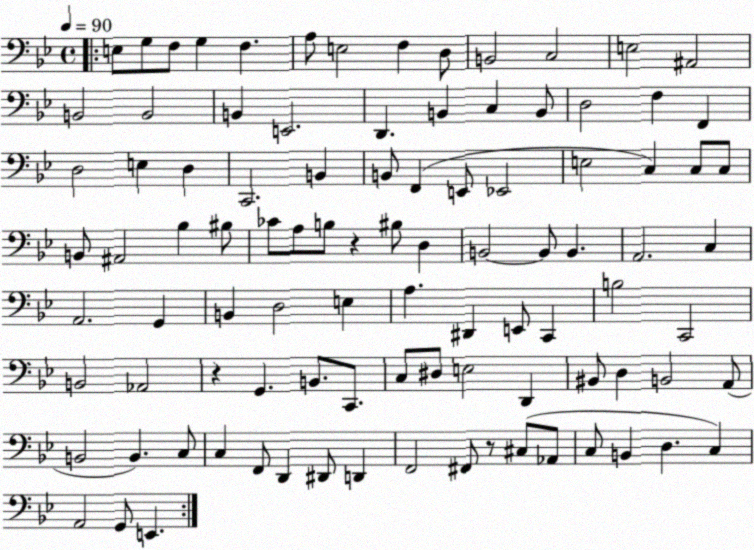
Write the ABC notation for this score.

X:1
T:
M:C
L:1/8
Q:1/4=90
K:Bb clef=bass
|: =E, G, F, G,2 F,3 | A, =E,4 F,2 D, | =B,,4 C,4 | =E,4 ^A,,4 |
=B,,4 =B,,4 | =B,,2 =E,,6 | D,,3 =B,,2 C,2 =B,, | D,4 F,2 F,,2 |
D,4 =E,2 D,2 | C,,6 =B,,2 | =B,, (F,,2 =E,, _E,,4 | =E,4 C,2) C, C, |
=B,, ^A,,4 _B,2 ^B, | _C A, =B, z2 ^B, D,2 | =B,,4- =B,, =B,,3 | A,,6 C,2 |
A,,6 G,,2 | =B,,2 D,4 =E,2 | A,3 ^D,,2 =E,, C,,2 | =B,4 C,,4 |
=B,,4 _A,,4 | z2 G,,3 =B,,3/2 C,,3/2 | C, ^D, =E,4 =D,,2 | ^B,, D,2 =B,,4 (A,, |
=B,,4 =B,,3) C, | C,2 F,, D,,2 ^D,, =D,,2 | F,,4 ^F,, z (^C, _A,, | C, =B,,2 D,3 C,2) |
A,,4 G,, =E,,3 :|